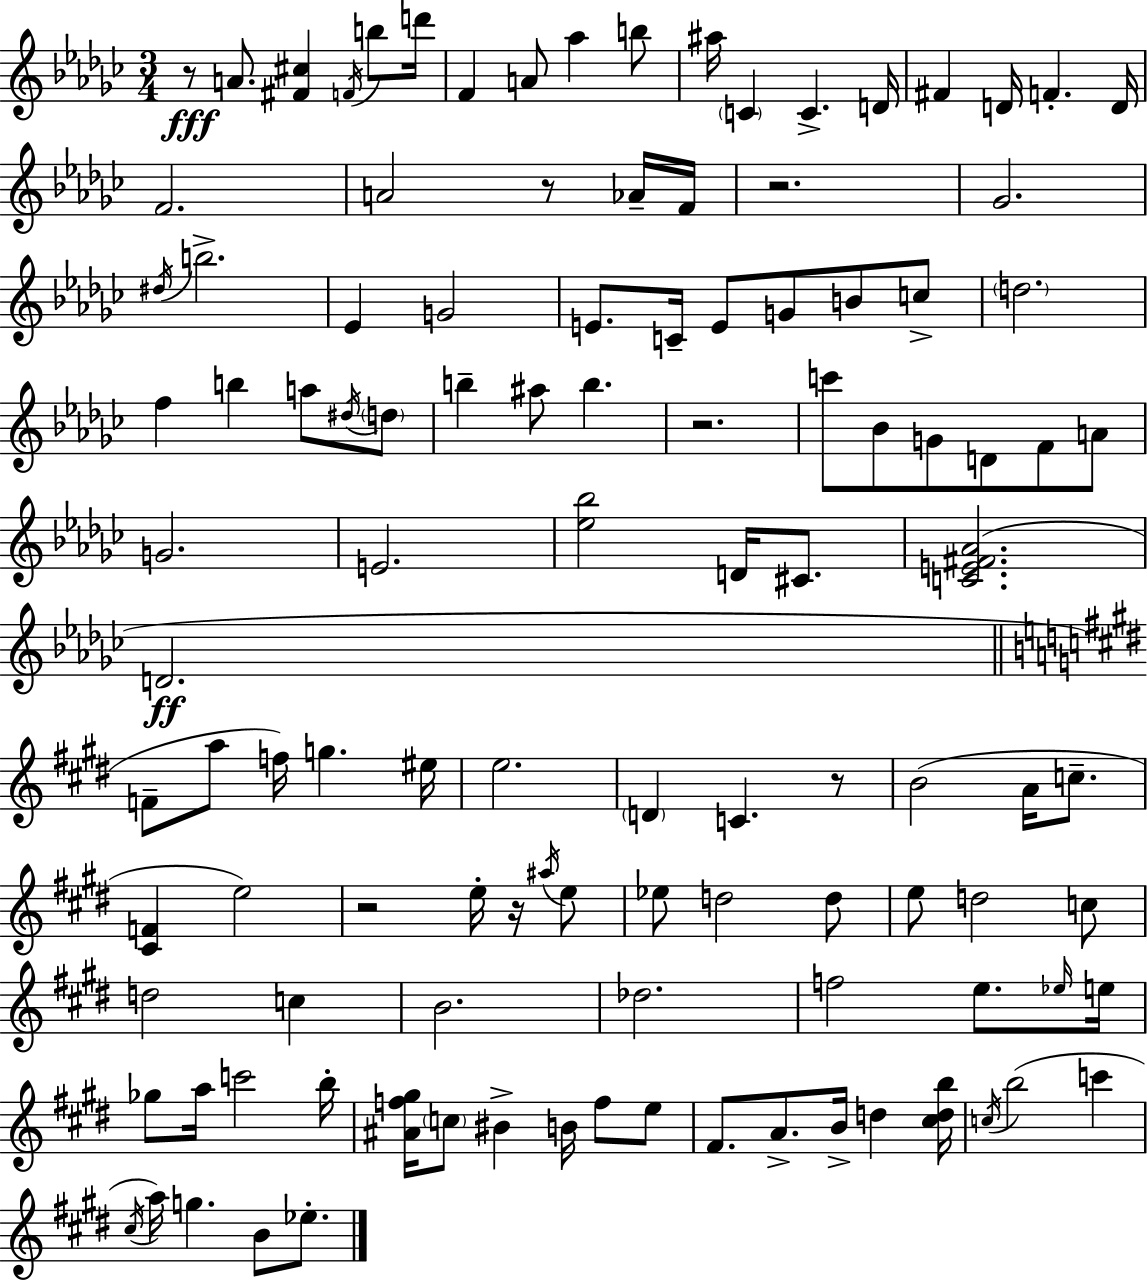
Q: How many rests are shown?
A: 7